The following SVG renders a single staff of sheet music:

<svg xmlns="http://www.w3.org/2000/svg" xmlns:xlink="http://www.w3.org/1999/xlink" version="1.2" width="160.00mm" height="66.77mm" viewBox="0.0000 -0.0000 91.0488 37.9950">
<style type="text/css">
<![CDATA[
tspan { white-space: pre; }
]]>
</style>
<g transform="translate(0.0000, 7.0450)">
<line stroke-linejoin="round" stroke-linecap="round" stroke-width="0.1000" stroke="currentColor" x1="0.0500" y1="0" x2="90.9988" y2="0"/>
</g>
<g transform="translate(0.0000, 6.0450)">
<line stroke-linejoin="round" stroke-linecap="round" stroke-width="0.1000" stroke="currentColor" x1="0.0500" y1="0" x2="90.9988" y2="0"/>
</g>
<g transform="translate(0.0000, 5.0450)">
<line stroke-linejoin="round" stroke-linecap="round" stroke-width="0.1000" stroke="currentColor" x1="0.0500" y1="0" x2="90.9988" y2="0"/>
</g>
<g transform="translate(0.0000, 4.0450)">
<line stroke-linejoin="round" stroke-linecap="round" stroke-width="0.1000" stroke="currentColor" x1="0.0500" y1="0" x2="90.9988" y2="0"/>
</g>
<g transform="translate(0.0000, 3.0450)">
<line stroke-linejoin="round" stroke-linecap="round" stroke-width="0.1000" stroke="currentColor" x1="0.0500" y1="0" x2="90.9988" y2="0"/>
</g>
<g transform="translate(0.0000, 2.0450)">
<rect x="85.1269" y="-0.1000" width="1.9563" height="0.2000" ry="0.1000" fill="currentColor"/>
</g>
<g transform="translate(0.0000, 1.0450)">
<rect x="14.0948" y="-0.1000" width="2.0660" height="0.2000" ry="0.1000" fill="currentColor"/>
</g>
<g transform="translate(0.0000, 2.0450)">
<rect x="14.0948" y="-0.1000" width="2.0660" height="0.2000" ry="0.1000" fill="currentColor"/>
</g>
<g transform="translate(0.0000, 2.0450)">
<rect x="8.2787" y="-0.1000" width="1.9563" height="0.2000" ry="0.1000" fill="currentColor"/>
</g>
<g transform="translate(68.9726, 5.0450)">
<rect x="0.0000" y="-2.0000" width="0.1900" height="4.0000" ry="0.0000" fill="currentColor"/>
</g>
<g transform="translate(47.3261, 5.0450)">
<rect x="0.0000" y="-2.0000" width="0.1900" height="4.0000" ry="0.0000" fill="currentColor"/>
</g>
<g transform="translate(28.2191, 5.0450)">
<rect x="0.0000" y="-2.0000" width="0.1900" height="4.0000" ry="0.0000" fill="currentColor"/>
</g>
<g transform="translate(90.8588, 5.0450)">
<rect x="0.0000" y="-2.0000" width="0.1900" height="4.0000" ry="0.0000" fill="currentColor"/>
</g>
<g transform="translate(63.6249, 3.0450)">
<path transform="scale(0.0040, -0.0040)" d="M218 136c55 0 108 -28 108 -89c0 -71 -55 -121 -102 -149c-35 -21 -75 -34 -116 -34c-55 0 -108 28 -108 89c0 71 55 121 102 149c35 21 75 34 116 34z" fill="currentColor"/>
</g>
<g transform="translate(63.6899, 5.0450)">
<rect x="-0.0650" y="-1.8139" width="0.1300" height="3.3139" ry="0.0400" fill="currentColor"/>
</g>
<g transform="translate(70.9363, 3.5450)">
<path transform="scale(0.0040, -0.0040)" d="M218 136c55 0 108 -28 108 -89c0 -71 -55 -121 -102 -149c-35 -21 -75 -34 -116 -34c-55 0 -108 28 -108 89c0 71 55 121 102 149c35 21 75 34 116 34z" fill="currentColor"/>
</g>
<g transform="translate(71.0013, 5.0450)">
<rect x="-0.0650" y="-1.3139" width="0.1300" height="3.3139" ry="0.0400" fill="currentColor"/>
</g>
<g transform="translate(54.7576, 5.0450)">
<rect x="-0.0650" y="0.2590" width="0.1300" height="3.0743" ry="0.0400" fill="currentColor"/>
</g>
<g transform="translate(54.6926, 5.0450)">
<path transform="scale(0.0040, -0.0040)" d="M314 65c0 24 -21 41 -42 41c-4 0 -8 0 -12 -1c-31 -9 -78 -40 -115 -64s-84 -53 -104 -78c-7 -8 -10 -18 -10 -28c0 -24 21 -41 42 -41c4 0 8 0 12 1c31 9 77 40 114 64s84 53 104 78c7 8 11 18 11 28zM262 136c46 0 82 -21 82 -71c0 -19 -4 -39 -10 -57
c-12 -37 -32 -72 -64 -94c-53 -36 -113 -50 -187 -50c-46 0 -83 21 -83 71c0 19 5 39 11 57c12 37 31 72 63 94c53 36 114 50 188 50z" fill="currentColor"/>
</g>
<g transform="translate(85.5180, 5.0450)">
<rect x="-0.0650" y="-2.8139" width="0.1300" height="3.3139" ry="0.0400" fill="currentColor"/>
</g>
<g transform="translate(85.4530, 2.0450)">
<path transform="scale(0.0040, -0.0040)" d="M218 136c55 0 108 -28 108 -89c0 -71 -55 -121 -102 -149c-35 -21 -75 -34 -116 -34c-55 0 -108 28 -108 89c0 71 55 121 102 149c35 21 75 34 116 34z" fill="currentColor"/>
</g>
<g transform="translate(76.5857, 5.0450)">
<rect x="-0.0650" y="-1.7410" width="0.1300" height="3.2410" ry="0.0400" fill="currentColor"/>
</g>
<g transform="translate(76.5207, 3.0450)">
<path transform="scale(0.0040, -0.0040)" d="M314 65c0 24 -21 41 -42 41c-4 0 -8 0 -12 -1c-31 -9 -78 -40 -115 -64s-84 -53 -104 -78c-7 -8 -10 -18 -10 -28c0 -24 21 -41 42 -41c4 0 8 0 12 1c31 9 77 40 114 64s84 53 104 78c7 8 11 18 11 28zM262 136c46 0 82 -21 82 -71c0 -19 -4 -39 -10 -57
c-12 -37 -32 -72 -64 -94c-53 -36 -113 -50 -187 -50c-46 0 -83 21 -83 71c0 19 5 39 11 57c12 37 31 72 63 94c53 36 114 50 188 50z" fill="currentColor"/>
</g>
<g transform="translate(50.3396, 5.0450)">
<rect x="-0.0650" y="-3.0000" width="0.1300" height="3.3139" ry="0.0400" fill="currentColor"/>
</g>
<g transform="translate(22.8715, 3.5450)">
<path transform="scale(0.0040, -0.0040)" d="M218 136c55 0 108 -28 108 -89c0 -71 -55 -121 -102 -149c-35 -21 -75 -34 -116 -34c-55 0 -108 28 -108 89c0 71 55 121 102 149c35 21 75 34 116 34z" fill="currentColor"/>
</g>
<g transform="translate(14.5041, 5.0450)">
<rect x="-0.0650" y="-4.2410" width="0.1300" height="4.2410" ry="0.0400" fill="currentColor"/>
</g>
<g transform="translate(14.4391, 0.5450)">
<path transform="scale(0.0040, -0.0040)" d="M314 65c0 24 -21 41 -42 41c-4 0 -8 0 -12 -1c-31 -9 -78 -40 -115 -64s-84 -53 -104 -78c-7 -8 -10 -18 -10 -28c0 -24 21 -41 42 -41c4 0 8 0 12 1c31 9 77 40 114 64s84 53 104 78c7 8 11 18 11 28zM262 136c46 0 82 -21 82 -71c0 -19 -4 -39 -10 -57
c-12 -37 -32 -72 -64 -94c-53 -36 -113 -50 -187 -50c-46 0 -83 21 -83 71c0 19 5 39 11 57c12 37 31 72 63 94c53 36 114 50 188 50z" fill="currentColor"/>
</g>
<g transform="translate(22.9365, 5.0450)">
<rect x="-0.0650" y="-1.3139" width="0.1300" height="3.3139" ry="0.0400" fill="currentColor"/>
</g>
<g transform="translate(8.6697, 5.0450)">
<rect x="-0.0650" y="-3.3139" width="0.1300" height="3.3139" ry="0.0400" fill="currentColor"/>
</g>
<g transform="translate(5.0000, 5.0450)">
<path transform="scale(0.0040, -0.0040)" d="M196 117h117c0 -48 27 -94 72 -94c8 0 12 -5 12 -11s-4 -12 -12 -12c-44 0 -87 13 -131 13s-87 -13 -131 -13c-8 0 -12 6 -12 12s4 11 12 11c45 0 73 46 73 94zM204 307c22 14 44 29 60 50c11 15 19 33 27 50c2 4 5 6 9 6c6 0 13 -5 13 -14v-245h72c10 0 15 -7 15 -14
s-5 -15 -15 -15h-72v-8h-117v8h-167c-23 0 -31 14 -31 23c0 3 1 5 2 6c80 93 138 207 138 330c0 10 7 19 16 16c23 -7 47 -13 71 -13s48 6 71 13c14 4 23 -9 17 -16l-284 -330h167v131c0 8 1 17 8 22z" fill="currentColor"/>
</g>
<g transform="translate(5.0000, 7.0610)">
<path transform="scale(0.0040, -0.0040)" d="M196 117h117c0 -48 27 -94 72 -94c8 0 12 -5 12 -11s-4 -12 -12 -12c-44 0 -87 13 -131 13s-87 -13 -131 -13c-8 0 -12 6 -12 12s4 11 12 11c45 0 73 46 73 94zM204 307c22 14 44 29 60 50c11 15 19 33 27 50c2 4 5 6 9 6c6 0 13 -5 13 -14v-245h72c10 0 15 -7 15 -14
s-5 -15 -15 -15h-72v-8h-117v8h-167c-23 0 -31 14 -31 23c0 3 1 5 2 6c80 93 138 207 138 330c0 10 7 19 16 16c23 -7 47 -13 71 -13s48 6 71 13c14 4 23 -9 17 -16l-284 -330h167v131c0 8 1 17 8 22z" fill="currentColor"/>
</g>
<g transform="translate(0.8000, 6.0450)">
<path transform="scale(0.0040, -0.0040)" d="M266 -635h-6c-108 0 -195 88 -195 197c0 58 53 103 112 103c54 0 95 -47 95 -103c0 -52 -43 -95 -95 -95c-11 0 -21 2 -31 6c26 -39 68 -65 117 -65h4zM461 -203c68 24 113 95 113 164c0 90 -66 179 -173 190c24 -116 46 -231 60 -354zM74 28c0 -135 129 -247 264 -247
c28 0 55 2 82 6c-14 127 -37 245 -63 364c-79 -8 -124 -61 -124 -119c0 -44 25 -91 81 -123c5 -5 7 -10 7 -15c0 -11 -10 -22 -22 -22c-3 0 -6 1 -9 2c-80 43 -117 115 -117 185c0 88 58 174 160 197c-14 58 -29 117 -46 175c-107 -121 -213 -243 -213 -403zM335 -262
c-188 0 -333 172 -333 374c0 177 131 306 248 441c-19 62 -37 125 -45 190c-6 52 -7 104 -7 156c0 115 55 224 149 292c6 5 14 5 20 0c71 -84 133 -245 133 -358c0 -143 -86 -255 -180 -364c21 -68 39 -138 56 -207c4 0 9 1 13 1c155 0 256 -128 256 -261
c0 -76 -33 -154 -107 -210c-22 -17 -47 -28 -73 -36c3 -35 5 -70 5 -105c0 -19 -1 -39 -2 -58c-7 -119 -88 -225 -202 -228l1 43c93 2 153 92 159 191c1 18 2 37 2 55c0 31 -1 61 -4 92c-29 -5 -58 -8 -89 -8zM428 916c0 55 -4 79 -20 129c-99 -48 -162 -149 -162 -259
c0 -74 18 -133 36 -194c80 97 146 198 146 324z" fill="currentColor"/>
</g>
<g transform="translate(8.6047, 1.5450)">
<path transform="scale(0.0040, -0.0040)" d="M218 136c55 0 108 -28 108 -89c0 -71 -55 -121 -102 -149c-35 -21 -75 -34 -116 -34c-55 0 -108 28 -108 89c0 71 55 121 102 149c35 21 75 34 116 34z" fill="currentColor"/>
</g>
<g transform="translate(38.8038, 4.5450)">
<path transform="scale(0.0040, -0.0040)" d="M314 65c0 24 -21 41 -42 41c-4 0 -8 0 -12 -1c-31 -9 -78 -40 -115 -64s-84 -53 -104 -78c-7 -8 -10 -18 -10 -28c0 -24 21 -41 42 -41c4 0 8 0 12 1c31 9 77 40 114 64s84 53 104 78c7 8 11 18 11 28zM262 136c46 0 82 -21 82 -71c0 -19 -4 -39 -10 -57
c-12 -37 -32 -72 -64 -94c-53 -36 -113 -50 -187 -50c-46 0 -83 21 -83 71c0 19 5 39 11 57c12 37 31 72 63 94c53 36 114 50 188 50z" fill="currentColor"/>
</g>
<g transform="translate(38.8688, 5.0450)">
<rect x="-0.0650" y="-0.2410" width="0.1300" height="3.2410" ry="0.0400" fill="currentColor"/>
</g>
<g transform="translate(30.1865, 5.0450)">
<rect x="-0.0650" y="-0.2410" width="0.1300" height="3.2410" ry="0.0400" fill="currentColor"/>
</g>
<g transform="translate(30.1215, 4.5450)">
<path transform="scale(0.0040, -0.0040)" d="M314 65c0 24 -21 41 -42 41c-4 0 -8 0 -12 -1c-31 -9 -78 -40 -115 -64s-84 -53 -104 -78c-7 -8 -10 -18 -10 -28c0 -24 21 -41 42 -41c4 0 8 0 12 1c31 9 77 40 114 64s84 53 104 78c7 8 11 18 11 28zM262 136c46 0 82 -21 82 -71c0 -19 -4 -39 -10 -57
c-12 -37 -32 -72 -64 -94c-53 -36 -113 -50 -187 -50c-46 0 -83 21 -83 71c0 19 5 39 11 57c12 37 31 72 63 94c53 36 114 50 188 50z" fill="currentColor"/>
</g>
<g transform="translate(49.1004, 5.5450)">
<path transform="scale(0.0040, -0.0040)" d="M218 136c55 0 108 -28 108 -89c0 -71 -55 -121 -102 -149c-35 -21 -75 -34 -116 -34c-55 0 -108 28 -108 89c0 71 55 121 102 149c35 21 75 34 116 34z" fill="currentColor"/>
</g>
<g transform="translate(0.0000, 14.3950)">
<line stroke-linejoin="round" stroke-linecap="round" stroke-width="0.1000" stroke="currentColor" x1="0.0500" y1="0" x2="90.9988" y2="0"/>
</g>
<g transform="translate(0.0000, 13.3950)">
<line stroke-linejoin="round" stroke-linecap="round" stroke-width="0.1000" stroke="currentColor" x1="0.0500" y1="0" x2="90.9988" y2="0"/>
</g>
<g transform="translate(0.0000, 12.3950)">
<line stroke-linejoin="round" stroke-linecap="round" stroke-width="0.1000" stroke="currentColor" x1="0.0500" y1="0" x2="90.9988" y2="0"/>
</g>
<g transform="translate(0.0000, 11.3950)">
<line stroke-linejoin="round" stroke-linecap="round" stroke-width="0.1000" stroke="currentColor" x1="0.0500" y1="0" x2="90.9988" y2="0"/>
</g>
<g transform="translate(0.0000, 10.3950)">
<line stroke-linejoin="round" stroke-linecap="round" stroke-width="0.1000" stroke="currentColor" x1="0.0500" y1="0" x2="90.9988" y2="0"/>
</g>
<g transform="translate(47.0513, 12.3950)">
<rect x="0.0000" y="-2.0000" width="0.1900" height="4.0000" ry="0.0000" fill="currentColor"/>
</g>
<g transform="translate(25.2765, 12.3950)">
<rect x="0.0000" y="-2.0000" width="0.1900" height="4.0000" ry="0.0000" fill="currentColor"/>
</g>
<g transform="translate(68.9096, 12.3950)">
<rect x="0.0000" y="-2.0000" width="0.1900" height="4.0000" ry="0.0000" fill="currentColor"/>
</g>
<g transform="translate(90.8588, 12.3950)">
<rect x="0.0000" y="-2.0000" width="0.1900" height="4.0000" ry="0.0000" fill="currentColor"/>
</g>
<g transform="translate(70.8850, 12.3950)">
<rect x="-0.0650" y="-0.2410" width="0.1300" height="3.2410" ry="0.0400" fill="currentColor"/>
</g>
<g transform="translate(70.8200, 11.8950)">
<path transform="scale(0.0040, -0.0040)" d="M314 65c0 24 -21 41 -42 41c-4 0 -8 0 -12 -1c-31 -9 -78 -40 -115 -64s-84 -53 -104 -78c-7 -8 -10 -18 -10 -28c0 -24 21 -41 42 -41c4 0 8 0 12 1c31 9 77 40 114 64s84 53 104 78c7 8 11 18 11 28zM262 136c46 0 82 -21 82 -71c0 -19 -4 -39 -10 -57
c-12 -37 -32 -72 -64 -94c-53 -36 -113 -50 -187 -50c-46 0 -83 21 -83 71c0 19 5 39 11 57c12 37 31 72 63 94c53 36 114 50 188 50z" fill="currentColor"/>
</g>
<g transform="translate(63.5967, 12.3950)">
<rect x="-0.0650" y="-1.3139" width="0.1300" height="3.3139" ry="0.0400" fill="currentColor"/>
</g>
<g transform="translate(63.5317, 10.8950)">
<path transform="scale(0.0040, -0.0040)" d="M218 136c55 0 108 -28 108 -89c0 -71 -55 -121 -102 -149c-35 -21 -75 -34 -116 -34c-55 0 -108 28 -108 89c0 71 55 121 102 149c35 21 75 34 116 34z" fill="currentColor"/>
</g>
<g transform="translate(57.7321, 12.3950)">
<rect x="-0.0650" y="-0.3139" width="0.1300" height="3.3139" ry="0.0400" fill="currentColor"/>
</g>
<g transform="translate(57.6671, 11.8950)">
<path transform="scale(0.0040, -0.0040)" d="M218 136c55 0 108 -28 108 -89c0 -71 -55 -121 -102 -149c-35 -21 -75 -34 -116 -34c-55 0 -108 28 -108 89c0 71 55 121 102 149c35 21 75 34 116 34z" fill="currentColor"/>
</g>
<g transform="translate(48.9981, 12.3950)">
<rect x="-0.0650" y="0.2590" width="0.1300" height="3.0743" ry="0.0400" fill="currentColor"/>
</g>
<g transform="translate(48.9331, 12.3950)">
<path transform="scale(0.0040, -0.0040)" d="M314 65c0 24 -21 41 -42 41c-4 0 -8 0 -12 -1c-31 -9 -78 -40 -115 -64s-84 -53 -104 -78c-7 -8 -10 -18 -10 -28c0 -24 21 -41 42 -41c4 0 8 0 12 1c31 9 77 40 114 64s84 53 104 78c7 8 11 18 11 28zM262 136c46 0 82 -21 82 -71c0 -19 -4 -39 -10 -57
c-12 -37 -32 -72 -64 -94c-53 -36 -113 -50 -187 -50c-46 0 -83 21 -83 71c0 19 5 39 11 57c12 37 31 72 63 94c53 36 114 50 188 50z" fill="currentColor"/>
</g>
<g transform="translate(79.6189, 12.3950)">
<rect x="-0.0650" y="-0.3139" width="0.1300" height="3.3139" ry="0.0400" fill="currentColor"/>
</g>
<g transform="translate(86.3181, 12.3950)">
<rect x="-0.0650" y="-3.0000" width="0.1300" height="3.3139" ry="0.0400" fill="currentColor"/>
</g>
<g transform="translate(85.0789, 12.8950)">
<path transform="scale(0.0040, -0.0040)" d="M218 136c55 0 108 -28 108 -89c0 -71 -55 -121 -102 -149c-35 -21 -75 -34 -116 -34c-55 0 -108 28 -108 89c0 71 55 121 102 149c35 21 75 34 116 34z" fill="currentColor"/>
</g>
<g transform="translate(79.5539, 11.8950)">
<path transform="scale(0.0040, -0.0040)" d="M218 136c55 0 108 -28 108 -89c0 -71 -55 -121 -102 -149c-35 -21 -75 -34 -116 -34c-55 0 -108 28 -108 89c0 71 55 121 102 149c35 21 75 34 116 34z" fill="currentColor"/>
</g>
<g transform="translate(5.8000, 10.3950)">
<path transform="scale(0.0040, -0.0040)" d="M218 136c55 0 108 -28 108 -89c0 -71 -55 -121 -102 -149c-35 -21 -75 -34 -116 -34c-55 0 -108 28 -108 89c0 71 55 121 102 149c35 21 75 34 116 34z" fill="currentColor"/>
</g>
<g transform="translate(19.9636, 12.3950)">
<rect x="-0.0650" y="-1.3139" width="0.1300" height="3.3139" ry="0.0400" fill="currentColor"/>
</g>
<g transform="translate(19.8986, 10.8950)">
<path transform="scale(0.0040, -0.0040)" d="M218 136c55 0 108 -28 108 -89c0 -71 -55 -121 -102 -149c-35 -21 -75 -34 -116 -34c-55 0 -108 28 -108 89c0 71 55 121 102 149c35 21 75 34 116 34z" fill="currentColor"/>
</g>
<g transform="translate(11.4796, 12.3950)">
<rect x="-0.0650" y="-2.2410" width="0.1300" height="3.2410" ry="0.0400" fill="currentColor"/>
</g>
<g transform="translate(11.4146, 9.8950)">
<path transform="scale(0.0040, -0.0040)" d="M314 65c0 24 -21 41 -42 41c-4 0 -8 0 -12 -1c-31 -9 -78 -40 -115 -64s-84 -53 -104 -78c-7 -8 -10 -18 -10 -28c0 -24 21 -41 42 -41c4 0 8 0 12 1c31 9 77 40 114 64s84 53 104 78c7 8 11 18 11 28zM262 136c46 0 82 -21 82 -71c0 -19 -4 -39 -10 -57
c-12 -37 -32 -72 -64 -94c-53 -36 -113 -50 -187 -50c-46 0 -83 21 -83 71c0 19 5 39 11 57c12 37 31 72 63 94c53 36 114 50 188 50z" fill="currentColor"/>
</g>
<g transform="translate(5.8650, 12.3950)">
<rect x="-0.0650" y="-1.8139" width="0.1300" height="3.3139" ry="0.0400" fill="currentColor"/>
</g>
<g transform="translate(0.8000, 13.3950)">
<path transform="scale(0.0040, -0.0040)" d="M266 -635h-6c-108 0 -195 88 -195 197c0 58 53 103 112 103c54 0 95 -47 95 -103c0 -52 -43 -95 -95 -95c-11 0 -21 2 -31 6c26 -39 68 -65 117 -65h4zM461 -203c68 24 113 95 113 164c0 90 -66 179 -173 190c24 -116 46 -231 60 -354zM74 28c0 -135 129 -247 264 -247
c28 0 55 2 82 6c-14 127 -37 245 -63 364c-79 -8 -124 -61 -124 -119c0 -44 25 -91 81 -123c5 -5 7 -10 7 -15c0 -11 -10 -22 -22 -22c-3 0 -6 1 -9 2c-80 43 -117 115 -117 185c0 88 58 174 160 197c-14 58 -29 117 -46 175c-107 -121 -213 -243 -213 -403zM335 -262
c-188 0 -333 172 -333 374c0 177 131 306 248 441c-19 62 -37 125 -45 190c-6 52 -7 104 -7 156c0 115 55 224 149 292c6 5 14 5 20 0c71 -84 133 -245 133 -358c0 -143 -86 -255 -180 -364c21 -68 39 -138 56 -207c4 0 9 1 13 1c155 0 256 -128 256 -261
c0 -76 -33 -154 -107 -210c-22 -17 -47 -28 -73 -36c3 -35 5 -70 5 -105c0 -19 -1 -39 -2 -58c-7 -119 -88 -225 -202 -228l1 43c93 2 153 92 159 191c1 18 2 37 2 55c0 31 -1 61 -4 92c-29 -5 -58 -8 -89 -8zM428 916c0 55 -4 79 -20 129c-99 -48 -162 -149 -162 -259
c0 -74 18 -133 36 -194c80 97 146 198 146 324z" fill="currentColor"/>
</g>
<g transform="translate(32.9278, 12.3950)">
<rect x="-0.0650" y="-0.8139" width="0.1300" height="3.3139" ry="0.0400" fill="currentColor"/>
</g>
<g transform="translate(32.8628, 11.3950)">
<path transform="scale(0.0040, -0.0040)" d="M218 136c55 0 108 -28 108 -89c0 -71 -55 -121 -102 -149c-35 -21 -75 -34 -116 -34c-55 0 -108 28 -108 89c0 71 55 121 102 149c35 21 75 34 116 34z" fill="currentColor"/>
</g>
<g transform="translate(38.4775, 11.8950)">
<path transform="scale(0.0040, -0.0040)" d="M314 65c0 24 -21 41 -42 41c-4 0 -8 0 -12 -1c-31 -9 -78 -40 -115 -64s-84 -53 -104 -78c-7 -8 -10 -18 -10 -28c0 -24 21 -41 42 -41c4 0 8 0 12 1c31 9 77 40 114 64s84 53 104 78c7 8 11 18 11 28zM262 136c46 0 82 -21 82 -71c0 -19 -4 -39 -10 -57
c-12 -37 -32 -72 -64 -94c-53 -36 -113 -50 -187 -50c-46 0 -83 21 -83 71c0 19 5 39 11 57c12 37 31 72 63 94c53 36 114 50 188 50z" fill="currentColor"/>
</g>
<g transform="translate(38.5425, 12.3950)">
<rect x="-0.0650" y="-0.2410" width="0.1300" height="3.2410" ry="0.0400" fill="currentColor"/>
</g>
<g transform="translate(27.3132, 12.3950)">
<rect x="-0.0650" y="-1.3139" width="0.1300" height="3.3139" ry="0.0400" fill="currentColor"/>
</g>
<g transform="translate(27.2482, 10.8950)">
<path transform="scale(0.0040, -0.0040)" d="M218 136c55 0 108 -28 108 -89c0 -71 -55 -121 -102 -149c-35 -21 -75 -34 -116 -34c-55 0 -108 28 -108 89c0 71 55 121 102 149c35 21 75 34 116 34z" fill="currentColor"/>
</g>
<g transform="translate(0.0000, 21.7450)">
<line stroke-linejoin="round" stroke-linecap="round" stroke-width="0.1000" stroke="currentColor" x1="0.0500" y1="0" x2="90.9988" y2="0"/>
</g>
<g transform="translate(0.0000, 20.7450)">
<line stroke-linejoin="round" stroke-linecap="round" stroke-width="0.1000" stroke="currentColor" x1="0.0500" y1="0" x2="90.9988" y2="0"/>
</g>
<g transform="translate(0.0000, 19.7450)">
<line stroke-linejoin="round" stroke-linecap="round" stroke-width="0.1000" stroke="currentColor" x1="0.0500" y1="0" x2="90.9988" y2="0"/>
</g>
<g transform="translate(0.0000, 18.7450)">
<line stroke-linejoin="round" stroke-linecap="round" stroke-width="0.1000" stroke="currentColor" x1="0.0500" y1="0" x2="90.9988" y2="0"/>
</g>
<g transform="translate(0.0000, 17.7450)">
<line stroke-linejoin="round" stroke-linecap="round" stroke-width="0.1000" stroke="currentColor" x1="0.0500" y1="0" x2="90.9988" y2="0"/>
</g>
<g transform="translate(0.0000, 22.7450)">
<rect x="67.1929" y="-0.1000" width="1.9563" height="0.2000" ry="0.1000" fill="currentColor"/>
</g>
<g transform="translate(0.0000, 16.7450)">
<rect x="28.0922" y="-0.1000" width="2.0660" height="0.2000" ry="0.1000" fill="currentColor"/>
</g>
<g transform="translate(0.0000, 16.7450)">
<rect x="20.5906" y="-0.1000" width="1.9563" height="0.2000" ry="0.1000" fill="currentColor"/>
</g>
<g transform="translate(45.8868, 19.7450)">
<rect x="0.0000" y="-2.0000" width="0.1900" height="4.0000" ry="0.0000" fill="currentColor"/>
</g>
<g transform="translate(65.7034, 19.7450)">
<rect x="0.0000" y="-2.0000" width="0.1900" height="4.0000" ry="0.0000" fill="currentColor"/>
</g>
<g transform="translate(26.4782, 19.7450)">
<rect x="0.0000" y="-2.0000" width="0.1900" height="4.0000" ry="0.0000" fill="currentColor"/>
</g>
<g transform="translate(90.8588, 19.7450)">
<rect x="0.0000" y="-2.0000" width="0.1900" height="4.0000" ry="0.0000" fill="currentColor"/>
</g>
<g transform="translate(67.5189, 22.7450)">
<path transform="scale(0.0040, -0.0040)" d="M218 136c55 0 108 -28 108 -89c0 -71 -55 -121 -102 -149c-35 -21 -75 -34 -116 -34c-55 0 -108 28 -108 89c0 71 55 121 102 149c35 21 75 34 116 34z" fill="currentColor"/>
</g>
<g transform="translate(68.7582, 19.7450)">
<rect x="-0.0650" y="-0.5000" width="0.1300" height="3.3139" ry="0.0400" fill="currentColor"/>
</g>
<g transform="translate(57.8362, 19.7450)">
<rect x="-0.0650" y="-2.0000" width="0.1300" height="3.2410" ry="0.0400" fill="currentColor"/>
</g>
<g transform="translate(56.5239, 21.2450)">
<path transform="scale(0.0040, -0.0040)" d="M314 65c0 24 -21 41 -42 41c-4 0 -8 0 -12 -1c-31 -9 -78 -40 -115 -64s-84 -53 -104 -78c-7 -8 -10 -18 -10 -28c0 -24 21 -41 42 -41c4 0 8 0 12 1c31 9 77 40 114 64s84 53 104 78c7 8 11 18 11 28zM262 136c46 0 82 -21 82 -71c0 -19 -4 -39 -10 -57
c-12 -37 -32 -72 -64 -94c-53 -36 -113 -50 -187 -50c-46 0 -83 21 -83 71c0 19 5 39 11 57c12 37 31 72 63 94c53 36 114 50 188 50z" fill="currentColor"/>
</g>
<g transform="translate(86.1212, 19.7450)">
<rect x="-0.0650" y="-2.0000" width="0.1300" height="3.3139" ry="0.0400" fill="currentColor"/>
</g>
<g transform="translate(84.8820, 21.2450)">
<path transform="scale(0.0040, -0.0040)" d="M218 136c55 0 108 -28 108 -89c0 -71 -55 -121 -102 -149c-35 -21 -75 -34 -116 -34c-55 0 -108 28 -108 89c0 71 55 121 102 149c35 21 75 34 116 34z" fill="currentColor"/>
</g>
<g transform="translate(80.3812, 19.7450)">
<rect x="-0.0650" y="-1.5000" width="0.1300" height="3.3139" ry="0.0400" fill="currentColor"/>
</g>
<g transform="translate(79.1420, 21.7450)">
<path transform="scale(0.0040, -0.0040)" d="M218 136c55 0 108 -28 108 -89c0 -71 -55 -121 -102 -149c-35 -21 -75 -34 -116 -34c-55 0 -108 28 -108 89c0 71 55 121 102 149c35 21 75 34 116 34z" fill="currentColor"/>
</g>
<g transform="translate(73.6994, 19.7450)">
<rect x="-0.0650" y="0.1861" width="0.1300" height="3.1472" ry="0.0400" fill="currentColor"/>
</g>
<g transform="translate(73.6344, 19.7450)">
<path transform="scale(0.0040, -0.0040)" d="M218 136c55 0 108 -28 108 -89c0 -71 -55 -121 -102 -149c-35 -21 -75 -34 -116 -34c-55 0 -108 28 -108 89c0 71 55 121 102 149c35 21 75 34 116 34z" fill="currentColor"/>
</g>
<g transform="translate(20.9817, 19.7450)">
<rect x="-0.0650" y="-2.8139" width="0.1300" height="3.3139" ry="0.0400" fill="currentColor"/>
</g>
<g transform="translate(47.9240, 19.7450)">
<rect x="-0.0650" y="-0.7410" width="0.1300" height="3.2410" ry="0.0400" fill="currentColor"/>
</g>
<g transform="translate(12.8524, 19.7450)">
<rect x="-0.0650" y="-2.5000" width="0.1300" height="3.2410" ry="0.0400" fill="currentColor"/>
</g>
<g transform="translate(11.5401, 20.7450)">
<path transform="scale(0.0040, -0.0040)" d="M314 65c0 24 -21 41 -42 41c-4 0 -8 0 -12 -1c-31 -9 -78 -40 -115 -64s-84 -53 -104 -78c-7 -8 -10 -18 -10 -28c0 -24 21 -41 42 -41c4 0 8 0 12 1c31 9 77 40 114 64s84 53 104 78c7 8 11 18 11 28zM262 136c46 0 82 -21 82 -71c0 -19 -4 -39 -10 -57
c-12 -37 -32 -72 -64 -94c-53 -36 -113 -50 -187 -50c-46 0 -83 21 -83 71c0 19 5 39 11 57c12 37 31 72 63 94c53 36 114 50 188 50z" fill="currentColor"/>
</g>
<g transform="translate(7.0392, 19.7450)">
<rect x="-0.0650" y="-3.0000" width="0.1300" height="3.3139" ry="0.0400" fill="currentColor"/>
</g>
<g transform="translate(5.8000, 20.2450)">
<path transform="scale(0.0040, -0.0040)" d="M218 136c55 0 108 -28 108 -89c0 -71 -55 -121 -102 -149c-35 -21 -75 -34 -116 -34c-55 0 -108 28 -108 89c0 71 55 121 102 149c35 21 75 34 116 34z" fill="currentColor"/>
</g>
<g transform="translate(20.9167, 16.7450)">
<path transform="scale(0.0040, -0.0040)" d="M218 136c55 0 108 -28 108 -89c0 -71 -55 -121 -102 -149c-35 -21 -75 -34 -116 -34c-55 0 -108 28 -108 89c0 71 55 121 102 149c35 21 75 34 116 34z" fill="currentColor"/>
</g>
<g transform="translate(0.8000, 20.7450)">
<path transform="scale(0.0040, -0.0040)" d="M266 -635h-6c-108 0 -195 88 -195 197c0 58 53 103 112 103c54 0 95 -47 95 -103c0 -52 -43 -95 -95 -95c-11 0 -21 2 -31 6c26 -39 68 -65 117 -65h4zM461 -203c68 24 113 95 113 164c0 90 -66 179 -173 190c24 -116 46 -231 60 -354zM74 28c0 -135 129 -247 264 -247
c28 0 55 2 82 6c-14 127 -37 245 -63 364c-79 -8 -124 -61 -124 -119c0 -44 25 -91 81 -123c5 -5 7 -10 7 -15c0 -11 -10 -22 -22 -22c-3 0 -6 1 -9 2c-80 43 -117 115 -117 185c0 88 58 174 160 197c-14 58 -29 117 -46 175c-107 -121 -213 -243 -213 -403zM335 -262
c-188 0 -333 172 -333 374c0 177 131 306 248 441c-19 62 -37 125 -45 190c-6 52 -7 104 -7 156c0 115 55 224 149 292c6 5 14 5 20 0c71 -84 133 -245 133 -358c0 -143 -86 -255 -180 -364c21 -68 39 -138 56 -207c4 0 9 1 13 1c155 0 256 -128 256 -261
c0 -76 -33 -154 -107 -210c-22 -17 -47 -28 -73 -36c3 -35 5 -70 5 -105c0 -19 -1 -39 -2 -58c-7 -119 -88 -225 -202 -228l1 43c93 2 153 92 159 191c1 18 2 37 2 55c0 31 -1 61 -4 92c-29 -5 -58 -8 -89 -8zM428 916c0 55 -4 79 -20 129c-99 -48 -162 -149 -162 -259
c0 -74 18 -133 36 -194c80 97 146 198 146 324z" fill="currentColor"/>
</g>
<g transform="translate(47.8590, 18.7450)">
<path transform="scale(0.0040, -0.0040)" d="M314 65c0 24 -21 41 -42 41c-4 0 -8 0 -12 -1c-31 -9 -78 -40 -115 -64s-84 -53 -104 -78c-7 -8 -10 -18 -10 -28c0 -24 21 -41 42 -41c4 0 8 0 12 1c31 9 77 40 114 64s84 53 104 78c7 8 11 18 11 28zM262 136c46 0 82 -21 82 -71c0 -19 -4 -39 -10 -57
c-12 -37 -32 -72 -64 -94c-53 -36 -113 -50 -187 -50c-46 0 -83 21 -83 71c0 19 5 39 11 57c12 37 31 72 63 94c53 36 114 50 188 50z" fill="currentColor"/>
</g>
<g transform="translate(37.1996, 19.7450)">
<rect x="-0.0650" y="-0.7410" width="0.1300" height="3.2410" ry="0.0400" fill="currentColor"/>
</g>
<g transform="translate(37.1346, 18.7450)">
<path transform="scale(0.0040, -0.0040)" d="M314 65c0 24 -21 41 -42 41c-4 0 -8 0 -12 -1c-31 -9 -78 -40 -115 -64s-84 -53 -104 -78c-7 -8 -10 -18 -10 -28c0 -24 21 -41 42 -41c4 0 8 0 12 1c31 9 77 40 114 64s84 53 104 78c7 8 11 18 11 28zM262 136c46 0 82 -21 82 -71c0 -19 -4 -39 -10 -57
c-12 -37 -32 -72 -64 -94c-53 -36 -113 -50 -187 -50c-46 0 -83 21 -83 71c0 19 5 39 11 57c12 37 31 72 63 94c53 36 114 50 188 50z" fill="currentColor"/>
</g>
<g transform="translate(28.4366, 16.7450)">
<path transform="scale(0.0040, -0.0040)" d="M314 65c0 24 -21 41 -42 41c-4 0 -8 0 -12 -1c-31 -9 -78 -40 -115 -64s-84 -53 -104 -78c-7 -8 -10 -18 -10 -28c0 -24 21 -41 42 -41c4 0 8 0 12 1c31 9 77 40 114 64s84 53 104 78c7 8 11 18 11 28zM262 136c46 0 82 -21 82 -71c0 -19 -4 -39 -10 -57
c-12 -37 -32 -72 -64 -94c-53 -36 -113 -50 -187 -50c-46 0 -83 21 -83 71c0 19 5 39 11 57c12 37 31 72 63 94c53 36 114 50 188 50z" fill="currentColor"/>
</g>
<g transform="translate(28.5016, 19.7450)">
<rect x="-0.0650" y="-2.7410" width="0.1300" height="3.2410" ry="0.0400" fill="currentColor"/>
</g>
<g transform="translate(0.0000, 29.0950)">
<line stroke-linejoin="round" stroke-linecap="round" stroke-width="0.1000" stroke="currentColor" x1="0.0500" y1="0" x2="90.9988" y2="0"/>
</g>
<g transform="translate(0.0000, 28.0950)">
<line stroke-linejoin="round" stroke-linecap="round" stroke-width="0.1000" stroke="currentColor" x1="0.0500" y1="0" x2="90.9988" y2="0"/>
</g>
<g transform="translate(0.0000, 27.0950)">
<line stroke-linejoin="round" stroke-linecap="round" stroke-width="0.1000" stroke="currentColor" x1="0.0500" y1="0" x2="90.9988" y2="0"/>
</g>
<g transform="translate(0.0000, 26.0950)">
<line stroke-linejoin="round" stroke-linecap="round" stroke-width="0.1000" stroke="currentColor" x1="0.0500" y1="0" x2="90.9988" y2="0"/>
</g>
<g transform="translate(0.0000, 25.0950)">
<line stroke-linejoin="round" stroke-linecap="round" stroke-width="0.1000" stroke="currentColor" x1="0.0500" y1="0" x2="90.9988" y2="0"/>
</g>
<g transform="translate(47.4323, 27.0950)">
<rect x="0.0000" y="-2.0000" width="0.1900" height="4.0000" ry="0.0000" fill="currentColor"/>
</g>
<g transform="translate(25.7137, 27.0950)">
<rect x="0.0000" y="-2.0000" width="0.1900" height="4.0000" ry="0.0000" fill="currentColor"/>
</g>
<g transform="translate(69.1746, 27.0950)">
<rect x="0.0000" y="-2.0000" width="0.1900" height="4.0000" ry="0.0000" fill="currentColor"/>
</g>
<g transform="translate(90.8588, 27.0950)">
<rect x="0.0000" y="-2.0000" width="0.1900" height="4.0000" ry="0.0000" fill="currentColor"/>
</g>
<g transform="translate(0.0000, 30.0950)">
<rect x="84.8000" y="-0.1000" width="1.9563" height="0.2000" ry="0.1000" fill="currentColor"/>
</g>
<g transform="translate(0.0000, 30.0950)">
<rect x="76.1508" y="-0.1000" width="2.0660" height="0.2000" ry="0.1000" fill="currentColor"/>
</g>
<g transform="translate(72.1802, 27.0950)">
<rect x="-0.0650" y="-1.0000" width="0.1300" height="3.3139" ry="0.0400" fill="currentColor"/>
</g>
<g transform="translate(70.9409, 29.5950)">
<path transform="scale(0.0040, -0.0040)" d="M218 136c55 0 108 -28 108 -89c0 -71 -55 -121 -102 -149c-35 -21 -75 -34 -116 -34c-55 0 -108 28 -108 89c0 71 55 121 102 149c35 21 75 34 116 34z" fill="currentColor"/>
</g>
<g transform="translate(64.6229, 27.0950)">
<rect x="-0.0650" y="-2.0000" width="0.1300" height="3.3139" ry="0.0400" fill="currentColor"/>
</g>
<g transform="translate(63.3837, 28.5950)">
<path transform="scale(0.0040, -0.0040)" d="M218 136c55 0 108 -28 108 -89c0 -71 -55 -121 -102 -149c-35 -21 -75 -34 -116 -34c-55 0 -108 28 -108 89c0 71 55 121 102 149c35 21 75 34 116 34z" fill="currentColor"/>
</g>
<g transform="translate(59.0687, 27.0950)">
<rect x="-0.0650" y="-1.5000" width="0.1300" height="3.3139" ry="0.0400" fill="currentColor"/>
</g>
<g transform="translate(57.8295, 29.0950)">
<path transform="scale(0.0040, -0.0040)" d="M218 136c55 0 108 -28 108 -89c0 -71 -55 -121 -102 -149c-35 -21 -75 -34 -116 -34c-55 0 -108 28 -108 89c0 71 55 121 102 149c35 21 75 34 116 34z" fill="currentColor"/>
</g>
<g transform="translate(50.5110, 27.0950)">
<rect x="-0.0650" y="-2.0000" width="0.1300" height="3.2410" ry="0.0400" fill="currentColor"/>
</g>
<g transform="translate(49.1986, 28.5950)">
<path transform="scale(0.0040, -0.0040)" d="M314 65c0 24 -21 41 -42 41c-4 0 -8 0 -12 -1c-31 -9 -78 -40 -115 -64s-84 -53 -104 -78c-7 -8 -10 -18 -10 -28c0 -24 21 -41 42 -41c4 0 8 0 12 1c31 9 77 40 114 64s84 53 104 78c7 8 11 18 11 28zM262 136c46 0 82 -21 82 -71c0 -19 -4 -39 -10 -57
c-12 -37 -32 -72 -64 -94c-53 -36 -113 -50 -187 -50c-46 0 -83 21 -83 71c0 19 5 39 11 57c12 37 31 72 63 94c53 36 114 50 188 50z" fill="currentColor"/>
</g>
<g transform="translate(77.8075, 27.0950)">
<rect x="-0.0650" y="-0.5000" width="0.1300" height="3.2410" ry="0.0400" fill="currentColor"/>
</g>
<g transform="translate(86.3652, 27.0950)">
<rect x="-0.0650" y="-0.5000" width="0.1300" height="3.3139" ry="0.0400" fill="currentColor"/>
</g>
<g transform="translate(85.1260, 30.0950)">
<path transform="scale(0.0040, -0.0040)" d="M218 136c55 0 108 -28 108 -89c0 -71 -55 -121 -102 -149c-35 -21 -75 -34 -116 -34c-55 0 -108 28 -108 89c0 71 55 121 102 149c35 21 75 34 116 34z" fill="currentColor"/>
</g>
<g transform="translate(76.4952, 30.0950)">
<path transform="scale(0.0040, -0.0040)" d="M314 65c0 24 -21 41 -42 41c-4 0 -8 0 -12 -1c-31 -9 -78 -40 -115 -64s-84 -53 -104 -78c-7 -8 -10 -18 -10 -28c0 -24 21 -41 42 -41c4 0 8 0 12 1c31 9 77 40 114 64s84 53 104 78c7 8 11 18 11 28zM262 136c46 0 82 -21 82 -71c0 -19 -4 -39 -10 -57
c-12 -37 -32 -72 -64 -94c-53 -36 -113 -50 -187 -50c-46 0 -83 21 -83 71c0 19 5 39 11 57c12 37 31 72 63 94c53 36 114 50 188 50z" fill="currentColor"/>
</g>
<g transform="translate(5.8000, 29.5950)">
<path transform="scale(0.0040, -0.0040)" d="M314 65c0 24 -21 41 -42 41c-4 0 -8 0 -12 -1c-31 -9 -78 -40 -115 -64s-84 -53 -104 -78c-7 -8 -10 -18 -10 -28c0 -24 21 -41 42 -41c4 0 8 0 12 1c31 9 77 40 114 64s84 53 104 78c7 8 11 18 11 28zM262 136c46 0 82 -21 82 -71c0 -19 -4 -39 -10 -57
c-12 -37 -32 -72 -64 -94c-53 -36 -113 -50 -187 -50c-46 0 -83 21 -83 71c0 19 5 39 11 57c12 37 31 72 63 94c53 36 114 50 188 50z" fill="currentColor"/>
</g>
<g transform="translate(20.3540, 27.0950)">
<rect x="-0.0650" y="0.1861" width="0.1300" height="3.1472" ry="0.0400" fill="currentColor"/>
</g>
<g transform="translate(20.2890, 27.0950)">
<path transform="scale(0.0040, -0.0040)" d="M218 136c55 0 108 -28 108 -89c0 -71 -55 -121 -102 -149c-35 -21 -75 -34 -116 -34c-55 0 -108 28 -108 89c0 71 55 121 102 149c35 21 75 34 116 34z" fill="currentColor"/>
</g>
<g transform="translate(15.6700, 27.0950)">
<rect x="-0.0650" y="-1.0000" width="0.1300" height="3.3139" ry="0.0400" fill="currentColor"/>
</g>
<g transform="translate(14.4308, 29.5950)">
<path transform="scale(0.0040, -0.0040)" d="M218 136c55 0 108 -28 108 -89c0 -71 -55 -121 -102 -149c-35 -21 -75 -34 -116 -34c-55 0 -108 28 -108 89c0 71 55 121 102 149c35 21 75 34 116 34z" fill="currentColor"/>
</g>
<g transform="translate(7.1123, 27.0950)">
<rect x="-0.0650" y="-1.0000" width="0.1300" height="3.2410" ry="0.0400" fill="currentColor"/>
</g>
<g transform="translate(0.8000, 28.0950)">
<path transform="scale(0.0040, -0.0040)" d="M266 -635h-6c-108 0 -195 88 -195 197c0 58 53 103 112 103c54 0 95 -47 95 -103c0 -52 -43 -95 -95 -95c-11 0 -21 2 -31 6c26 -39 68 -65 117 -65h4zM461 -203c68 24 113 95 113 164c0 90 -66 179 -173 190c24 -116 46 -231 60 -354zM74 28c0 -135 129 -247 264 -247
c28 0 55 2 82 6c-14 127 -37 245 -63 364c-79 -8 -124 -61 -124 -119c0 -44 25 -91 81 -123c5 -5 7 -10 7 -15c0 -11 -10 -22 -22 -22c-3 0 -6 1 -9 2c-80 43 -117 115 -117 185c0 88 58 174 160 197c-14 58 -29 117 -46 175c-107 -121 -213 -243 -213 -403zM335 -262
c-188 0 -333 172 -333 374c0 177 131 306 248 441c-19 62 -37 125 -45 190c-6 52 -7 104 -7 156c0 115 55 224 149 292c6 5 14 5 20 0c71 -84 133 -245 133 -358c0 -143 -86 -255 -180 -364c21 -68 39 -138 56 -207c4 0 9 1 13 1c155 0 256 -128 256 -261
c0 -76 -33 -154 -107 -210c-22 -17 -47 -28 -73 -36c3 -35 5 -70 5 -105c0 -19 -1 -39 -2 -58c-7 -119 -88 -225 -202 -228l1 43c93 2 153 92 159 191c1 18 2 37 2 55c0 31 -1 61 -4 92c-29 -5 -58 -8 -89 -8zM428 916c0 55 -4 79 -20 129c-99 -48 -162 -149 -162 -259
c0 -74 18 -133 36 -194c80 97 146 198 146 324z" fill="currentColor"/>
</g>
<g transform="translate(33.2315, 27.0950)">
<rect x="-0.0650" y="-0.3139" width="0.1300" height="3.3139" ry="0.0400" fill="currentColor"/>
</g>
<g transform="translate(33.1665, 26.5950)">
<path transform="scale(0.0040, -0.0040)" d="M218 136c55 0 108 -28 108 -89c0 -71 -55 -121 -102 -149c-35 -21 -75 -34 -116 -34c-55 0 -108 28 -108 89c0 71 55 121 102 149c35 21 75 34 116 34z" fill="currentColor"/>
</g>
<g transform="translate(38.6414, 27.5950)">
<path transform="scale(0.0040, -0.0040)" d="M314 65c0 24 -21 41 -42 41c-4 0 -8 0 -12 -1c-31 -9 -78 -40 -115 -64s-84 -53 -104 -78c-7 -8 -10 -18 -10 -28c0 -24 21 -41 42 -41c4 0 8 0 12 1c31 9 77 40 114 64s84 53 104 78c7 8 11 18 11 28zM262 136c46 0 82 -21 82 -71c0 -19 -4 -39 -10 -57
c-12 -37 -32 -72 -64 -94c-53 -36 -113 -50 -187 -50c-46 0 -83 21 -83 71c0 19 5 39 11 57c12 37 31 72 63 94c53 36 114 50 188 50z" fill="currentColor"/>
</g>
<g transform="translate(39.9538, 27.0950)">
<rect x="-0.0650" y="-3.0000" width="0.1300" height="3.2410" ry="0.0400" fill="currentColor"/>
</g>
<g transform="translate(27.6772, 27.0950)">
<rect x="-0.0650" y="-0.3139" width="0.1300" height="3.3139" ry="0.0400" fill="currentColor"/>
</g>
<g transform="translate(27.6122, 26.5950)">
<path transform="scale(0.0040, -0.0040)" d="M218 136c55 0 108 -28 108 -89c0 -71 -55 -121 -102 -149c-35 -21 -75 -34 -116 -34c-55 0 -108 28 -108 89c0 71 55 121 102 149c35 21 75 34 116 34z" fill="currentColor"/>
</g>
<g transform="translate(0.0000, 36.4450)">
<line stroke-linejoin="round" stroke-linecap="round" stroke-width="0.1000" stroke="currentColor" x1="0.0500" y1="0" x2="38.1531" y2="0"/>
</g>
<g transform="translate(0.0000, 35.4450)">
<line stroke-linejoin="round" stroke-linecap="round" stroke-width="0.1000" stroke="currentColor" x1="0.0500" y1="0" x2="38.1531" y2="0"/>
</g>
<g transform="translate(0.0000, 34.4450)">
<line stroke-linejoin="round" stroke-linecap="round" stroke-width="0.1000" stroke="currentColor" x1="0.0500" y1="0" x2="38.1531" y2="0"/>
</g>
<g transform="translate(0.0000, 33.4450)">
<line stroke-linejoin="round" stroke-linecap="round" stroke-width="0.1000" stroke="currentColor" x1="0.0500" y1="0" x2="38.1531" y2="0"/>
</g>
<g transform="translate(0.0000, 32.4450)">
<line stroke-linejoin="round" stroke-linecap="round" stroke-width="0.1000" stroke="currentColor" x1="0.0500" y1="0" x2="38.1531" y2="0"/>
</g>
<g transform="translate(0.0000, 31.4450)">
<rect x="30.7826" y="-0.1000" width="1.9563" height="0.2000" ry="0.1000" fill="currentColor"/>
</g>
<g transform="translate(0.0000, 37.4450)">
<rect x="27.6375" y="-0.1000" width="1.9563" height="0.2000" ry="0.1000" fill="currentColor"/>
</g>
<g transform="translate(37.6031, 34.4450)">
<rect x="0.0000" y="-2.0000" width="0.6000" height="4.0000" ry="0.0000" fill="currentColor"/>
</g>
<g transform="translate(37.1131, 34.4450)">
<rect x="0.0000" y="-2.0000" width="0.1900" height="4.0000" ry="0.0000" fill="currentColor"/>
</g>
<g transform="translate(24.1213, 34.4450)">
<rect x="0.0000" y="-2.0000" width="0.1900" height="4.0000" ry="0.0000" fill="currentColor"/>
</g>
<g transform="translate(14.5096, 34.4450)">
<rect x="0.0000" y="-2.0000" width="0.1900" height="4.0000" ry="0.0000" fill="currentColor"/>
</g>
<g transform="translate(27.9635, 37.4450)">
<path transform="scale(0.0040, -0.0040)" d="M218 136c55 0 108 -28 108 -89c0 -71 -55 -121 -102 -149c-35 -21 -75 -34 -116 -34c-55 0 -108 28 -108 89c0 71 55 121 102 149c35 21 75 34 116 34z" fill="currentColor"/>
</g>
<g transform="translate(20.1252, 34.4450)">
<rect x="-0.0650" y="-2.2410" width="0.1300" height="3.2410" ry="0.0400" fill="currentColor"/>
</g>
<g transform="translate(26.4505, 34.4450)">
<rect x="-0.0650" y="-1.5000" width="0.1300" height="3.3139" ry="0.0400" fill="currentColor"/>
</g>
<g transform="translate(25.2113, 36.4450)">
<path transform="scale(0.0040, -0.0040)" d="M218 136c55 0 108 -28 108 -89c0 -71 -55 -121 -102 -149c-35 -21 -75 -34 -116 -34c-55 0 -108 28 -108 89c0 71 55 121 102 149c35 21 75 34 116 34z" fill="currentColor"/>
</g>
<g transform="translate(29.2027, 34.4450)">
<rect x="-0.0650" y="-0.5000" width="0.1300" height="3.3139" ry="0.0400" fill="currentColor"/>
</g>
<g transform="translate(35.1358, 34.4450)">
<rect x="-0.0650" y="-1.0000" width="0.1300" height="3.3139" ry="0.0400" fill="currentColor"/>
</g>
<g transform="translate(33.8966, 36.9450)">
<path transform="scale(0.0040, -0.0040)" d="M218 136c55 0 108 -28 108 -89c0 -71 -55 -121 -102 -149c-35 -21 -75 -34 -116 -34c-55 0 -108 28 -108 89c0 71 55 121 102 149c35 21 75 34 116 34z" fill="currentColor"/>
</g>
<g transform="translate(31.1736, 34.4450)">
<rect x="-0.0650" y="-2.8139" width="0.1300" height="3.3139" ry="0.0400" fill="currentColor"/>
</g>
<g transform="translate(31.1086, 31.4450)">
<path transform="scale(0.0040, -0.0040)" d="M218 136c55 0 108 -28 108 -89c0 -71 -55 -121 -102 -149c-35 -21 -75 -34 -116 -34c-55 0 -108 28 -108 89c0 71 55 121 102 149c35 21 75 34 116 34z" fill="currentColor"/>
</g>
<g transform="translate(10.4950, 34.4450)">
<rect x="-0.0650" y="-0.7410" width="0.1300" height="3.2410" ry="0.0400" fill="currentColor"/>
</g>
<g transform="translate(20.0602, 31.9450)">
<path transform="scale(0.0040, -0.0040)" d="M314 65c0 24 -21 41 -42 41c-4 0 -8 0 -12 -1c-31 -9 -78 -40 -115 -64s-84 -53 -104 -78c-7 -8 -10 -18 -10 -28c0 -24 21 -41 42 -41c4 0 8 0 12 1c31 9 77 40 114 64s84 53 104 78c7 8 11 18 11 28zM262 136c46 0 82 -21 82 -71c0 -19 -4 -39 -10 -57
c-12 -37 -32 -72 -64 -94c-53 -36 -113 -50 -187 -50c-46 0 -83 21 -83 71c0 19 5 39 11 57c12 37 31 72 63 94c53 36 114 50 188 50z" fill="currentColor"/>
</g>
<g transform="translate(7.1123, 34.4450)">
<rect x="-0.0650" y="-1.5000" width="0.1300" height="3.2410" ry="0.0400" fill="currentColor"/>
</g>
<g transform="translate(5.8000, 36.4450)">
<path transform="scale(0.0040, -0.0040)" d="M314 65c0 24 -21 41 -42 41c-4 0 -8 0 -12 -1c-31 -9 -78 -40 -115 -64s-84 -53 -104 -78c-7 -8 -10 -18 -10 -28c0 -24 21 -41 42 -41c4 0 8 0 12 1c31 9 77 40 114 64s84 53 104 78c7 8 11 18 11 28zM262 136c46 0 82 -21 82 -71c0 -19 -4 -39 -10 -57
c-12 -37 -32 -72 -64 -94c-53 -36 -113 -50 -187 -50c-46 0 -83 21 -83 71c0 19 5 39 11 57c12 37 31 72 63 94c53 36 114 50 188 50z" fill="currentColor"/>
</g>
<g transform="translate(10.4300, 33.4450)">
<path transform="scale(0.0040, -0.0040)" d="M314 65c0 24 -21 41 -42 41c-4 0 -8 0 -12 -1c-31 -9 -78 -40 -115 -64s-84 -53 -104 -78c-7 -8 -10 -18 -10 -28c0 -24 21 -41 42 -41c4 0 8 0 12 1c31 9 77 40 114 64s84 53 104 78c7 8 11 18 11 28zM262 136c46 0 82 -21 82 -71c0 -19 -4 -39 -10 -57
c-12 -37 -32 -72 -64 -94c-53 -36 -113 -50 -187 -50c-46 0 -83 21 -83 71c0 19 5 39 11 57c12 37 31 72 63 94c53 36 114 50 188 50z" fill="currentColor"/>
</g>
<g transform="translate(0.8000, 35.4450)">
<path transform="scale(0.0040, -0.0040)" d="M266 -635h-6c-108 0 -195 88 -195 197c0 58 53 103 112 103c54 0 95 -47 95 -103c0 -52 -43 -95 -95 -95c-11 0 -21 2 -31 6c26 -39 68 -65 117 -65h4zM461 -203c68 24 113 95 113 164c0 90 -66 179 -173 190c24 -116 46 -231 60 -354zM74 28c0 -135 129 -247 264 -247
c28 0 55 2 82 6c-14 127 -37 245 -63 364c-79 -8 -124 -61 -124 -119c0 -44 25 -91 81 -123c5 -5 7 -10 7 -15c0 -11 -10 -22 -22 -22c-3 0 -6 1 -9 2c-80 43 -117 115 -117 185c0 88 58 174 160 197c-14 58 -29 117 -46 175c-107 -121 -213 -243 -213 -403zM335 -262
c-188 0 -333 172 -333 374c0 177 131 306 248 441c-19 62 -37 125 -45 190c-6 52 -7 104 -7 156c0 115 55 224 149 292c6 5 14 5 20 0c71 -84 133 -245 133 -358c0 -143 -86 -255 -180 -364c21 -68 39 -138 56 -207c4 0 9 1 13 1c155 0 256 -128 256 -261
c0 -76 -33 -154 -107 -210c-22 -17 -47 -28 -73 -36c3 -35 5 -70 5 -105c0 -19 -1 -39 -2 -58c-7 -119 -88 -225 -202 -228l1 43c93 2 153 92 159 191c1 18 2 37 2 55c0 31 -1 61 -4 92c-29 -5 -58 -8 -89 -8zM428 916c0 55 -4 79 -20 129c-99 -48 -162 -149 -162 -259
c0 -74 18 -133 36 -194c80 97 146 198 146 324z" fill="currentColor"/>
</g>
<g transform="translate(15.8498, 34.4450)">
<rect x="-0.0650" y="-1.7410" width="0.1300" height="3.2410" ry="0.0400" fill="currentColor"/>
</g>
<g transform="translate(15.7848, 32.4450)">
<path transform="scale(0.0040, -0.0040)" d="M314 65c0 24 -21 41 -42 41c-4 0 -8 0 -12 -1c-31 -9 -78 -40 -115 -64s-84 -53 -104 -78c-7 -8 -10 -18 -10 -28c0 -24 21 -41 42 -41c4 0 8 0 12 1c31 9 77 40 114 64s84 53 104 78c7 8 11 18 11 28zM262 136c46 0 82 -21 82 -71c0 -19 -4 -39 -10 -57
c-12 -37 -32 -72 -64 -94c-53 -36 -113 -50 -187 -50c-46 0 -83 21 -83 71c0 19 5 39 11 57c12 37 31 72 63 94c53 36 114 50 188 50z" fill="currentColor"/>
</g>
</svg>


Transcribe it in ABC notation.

X:1
T:
M:4/4
L:1/8
K:C
b2 d'4 e2 | c4 c4 | A2 B4 f2 | e2 f4 a2 |
f2 g4 e2 | e2 d2 c4 | B4 c2 e2 | c4 c2 A2 |
A2 G4 a2 | a4 d4 | d4 F4 | C2 B2 E2 F2 |
D4 D2 B2 | c2 c2 A4 | F4 E2 F2 | D2 C4 C2 |
E4 d4 | f4 g4 | E2 C2 a2 D2 |]